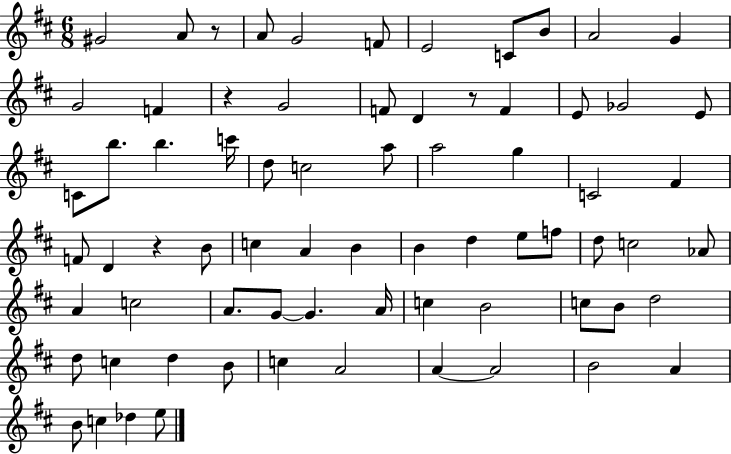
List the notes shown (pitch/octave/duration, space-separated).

G#4/h A4/e R/e A4/e G4/h F4/e E4/h C4/e B4/e A4/h G4/q G4/h F4/q R/q G4/h F4/e D4/q R/e F4/q E4/e Gb4/h E4/e C4/e B5/e. B5/q. C6/s D5/e C5/h A5/e A5/h G5/q C4/h F#4/q F4/e D4/q R/q B4/e C5/q A4/q B4/q B4/q D5/q E5/e F5/e D5/e C5/h Ab4/e A4/q C5/h A4/e. G4/e G4/q. A4/s C5/q B4/h C5/e B4/e D5/h D5/e C5/q D5/q B4/e C5/q A4/h A4/q A4/h B4/h A4/q B4/e C5/q Db5/q E5/e